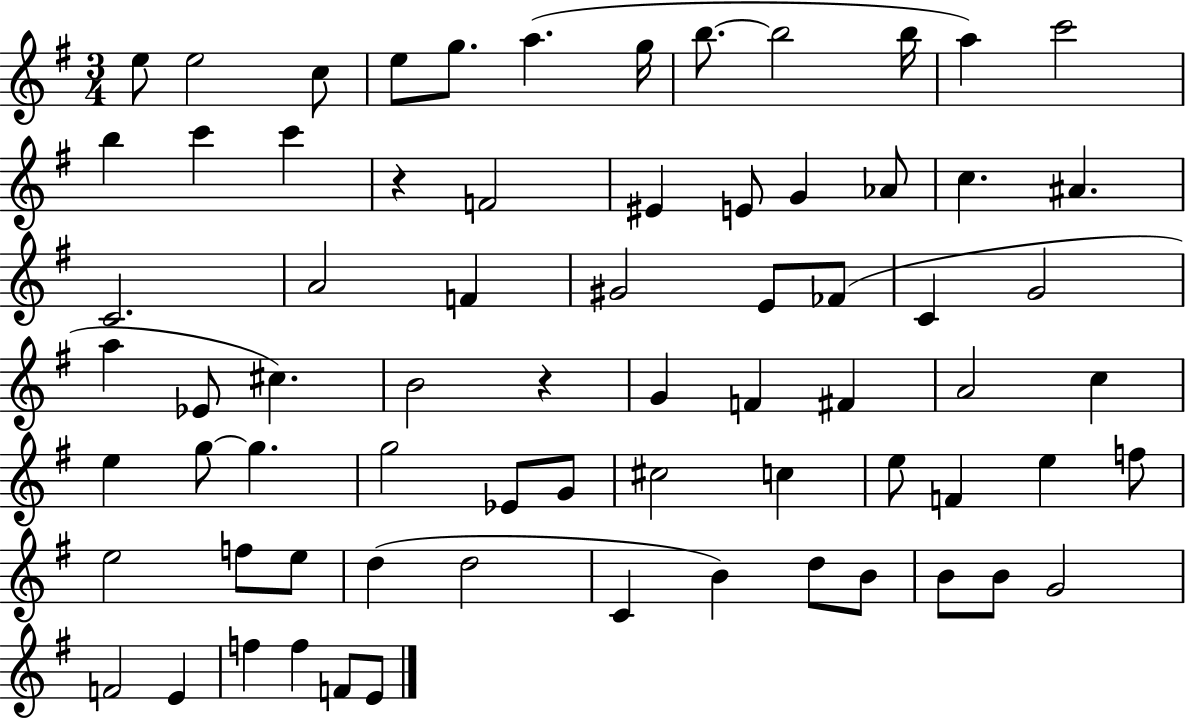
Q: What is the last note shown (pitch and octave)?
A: E4